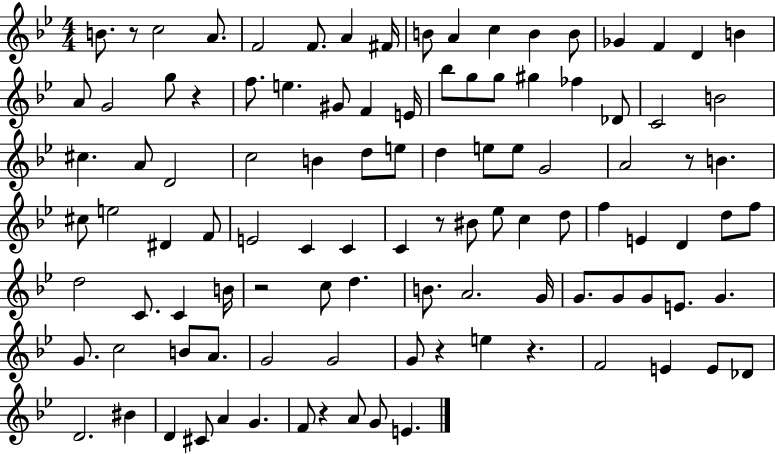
X:1
T:
M:4/4
L:1/8
K:Bb
=B3/2 z c4 A3/2 | F4 F3/2 A2 ^F/2 | =B A2 c2 =B2 =B | _G2 F2 D2 =B2 |
A G4 g z2 | f3/2 =e3 ^G F2 =E/2 | b g g ^g2 _f2 _D | C4 =B4 |
^c3 A D4 | c4 =B2 d =e | d2 =e =e G4 | A4 z =B3 |
^c =e4 ^D2 F | =E4 C2 C2 | C2 z ^B e c2 d | f2 =E2 D2 d f |
d4 C3/2 C2 =B/2 | z4 c d3 | =B3/2 A6 G/2 | G3/2 G G =E3/2 G3 |
G3/2 c4 =B A3/2 | G4 G4 | G z2 =e2 z3 | F4 =E2 =E _D |
D6 ^B2 | D2 ^C A2 G3 | F z2 A G =E3 |]